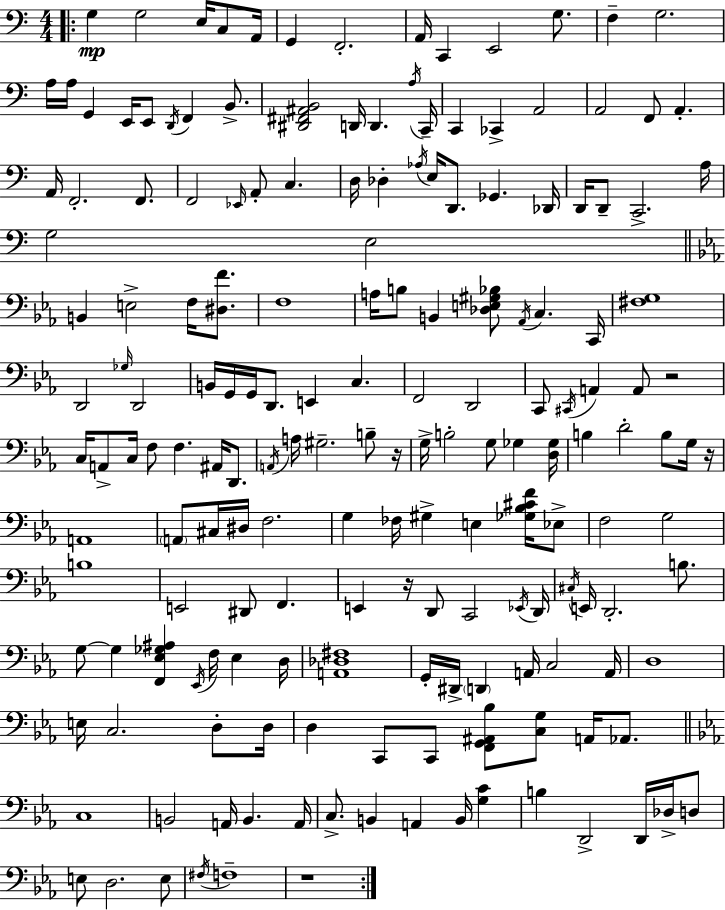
G3/q G3/h E3/s C3/e A2/s G2/q F2/h. A2/s C2/q E2/h G3/e. F3/q G3/h. A3/s A3/s G2/q E2/s E2/e {D2/s} F2/q B2/e. [D#2,F#2,A#2,B2]/h D2/s D2/q. {A3/s} C2/s C2/q Cb2/q A2/h A2/h F2/e A2/q. A2/s F2/h. F2/e. F2/h {Eb2/s} A2/e C3/q. D3/s Db3/q {Ab3/s} E3/s D2/e. Gb2/q. Db2/s D2/s D2/e C2/h. A3/s G3/h E3/h B2/q E3/h F3/s [D#3,F4]/e. F3/w A3/s B3/e B2/q [Db3,E3,G#3,Bb3]/e {Ab2/s} C3/q. C2/s [F#3,G3]/w D2/h {Gb3/s} D2/h B2/s G2/s G2/s D2/e. E2/q C3/q. F2/h D2/h C2/e {C#2/s} A2/q A2/e R/h C3/s A2/e C3/s F3/e F3/q. A#2/s D2/e. {A2/s} A3/s G#3/h. B3/e R/s G3/s B3/h G3/e Gb3/q [D3,Gb3]/s B3/q D4/h B3/e G3/s R/s A2/w A2/e C#3/s D#3/s F3/h. G3/q Fb3/s G#3/q E3/q [Gb3,Bb3,C#4,F4]/s Eb3/e F3/h G3/h B3/w E2/h D#2/e F2/q. E2/q R/s D2/e C2/h {Eb2/s} D2/s {C#3/s} E2/s D2/h. B3/e. G3/e G3/q [F2,Eb3,Gb3,A#3]/q {Eb2/s} F3/s Eb3/q D3/s [A2,Db3,F#3]/w G2/s D#2/s D2/q A2/s C3/h A2/s D3/w E3/s C3/h. D3/e D3/s D3/q C2/e C2/e [F2,G2,A#2,Bb3]/e [C3,G3]/e A2/s Ab2/e. C3/w B2/h A2/s B2/q. A2/s C3/e. B2/q A2/q B2/s [G3,C4]/q B3/q D2/h D2/s Db3/s D3/e E3/e D3/h. E3/e {F#3/s} F3/w R/w